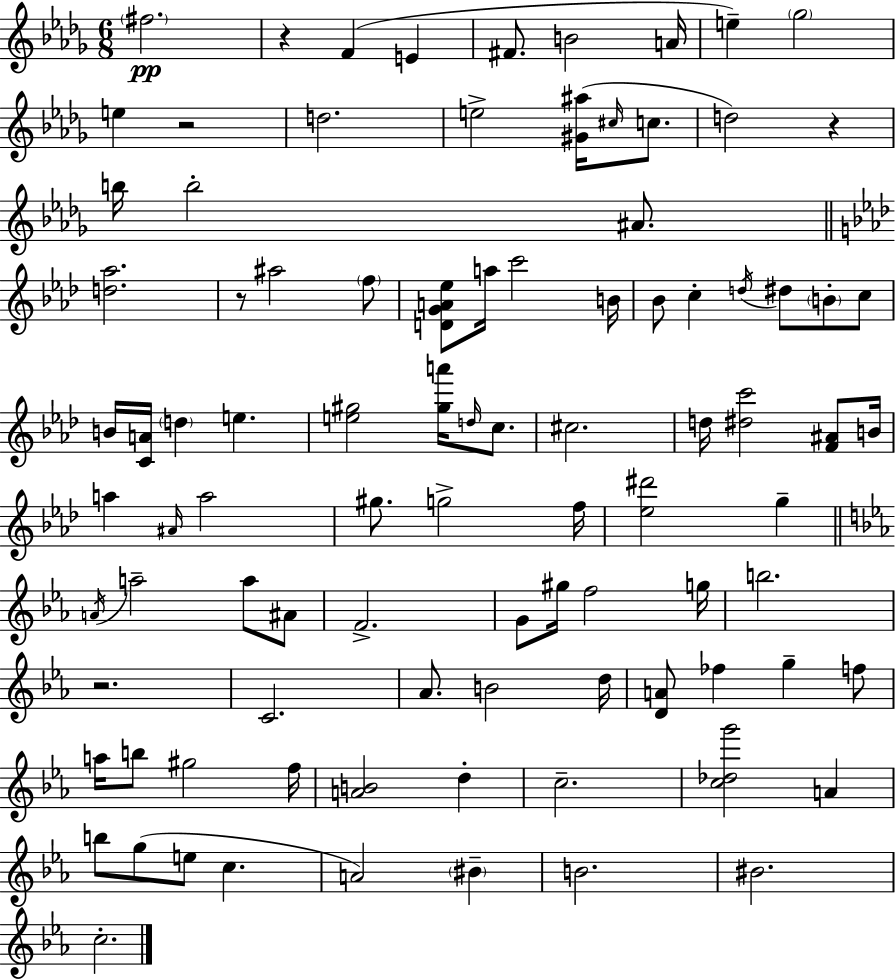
F#5/h. R/q F4/q E4/q F#4/e. B4/h A4/s E5/q Gb5/h E5/q R/h D5/h. E5/h [G#4,A#5]/s {C#5/s} C5/e. D5/h R/q B5/s B5/h A#4/e. [D5,Ab5]/h. R/e A#5/h F5/e [D4,G4,A4,Eb5]/e A5/s C6/h B4/s Bb4/e C5/q {D5/s} D#5/e B4/e C5/e B4/s [C4,A4]/s D5/q E5/q. [E5,G#5]/h [G#5,A6]/s {D5/s} C5/e. C#5/h. D5/s [D#5,C6]/h [F4,A#4]/e B4/s A5/q {A#4/s} A5/h G#5/e. G5/h F5/s [Eb5,D#6]/h G5/q {A4/s} A5/h A5/e A#4/e F4/h. G4/e G#5/s F5/h G5/s B5/h. R/h. C4/h. Ab4/e. B4/h D5/s [D4,A4]/e Fb5/q G5/q F5/e A5/s B5/e G#5/h F5/s [A4,B4]/h D5/q C5/h. [C5,Db5,G6]/h A4/q B5/e G5/e E5/e C5/q. A4/h B#4/q B4/h. B#4/h. C5/h.